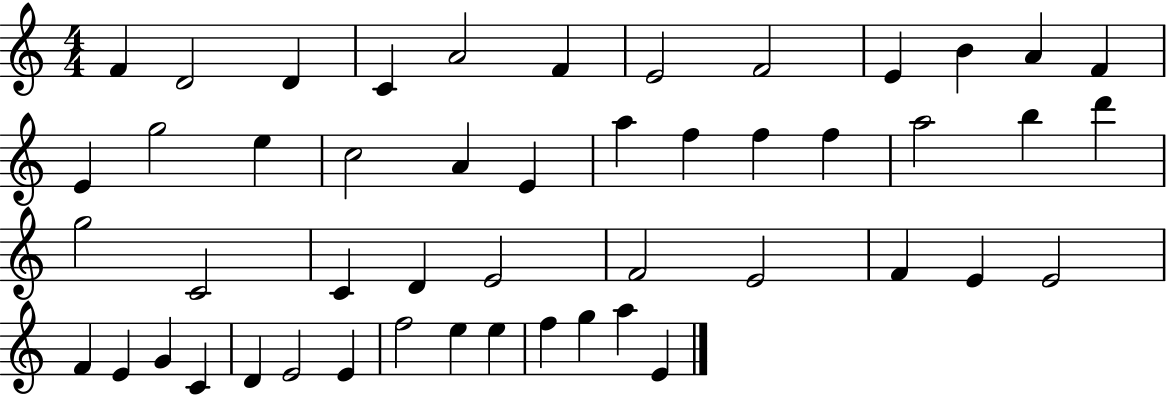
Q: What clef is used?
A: treble